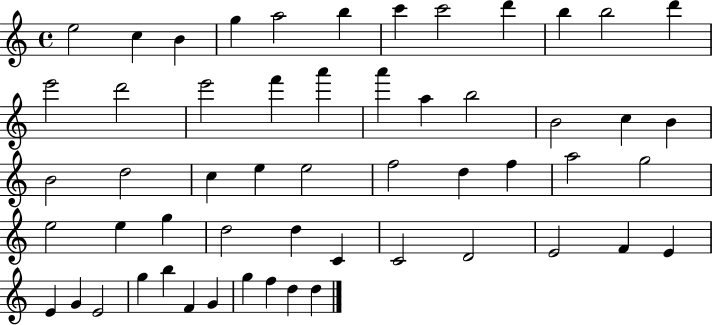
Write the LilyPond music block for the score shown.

{
  \clef treble
  \time 4/4
  \defaultTimeSignature
  \key c \major
  e''2 c''4 b'4 | g''4 a''2 b''4 | c'''4 c'''2 d'''4 | b''4 b''2 d'''4 | \break e'''2 d'''2 | e'''2 f'''4 a'''4 | a'''4 a''4 b''2 | b'2 c''4 b'4 | \break b'2 d''2 | c''4 e''4 e''2 | f''2 d''4 f''4 | a''2 g''2 | \break e''2 e''4 g''4 | d''2 d''4 c'4 | c'2 d'2 | e'2 f'4 e'4 | \break e'4 g'4 e'2 | g''4 b''4 f'4 g'4 | g''4 f''4 d''4 d''4 | \bar "|."
}